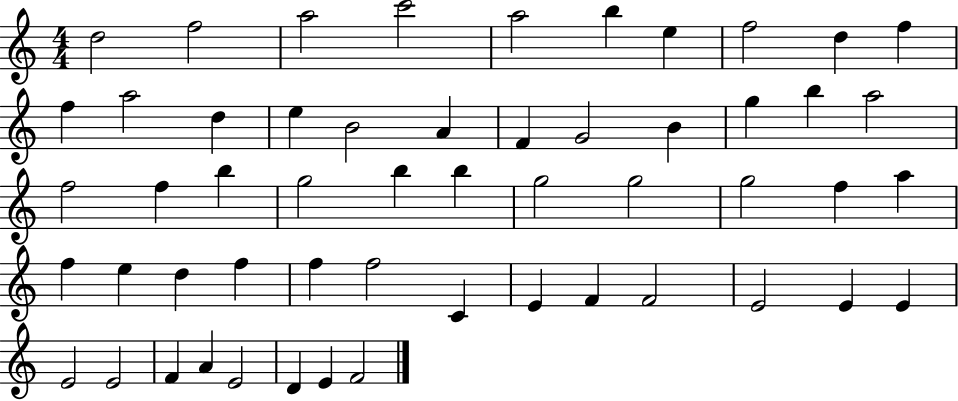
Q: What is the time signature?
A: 4/4